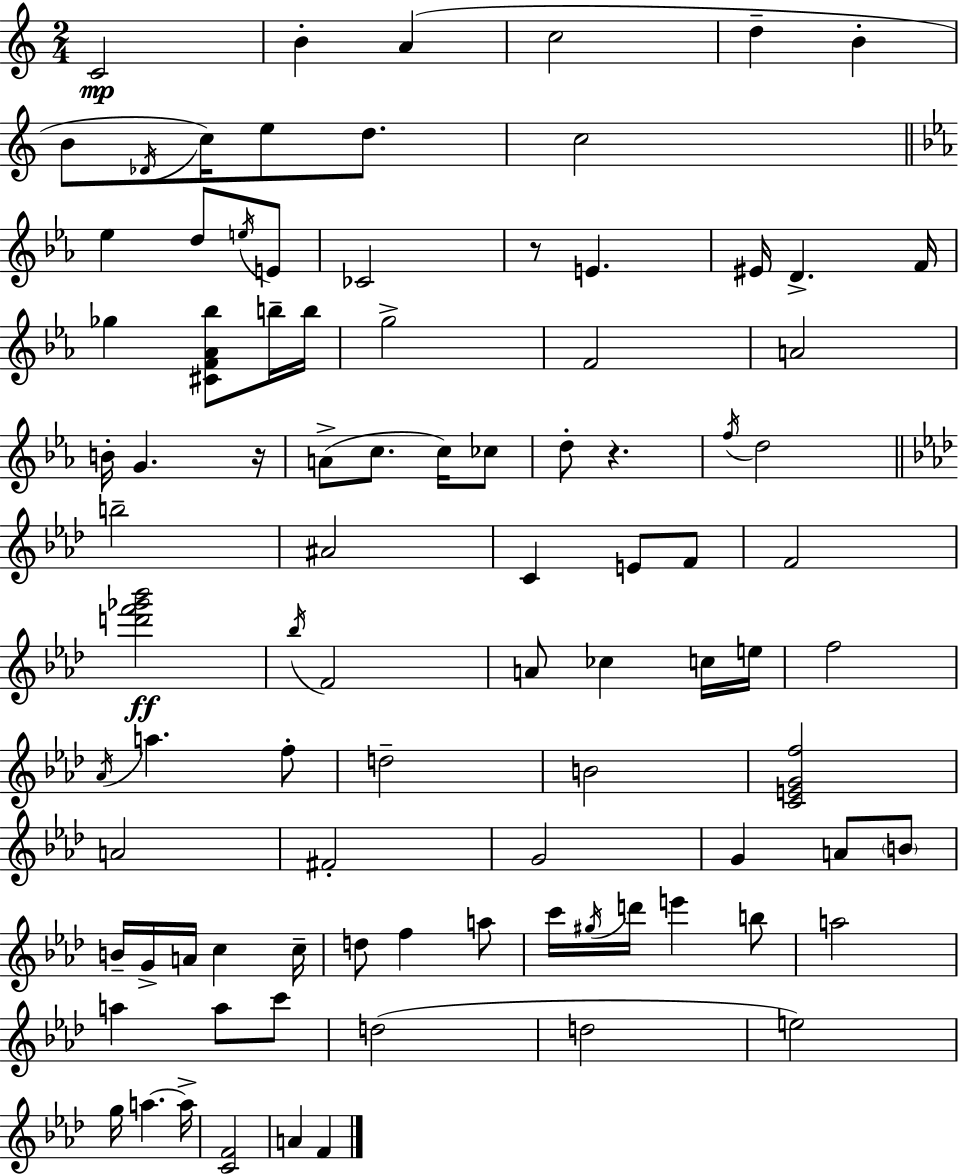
C4/h B4/q A4/q C5/h D5/q B4/q B4/e {Db4/s} C5/s E5/e D5/e. C5/h Eb5/q D5/e {E5/s} E4/e Cb4/h R/e E4/q. E#4/s D4/q. F4/s Gb5/q [C#4,F4,Ab4,Bb5]/e B5/s B5/s G5/h F4/h A4/h B4/s G4/q. R/s A4/e C5/e. C5/s Cb5/e D5/e R/q. {F5/s} D5/h B5/h A#4/h C4/q E4/e F4/e F4/h [D6,F6,Gb6,Bb6]/h {Bb5/s} F4/h A4/e Cb5/q C5/s E5/s F5/h {Ab4/s} A5/q. F5/e D5/h B4/h [C4,E4,G4,F5]/h A4/h F#4/h G4/h G4/q A4/e B4/e B4/s G4/s A4/s C5/q C5/s D5/e F5/q A5/e C6/s {G#5/s} D6/s E6/q B5/e A5/h A5/q A5/e C6/e D5/h D5/h E5/h G5/s A5/q. A5/s [C4,F4]/h A4/q F4/q